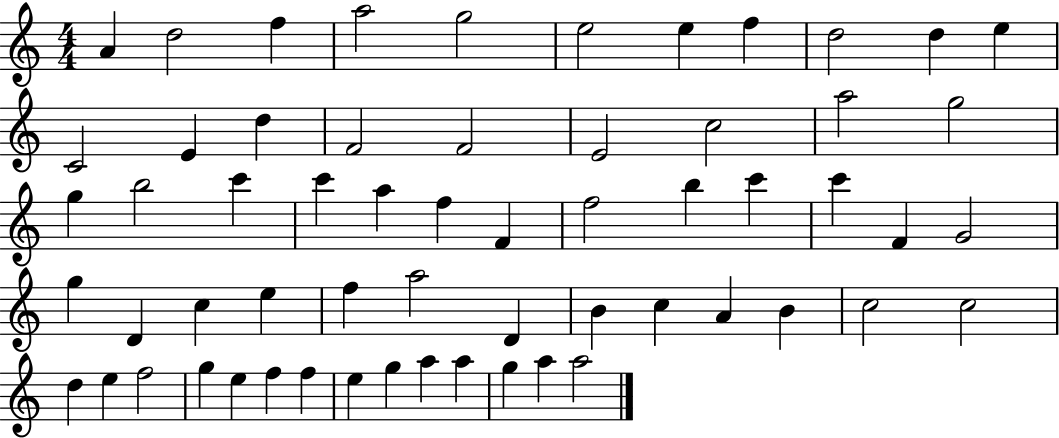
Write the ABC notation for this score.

X:1
T:
M:4/4
L:1/8
K:C
A2 d4 f2 | a4 g4 | e4 e2 f2 | d4 d2 e2 |
C4 E2 d2 | F4 F4 | E4 c4 | a4 g4 |
g2 b4 c'2 | c'2 a2 f2 F2 | f4 b2 c'2 | c'2 F2 G4 |
g2 D2 c2 e2 | f2 a4 D2 | B2 c2 A2 B2 | c4 c4 |
d2 e2 f4 | g2 e2 f2 f2 | e2 g2 a2 a2 | g2 a2 a4 |]